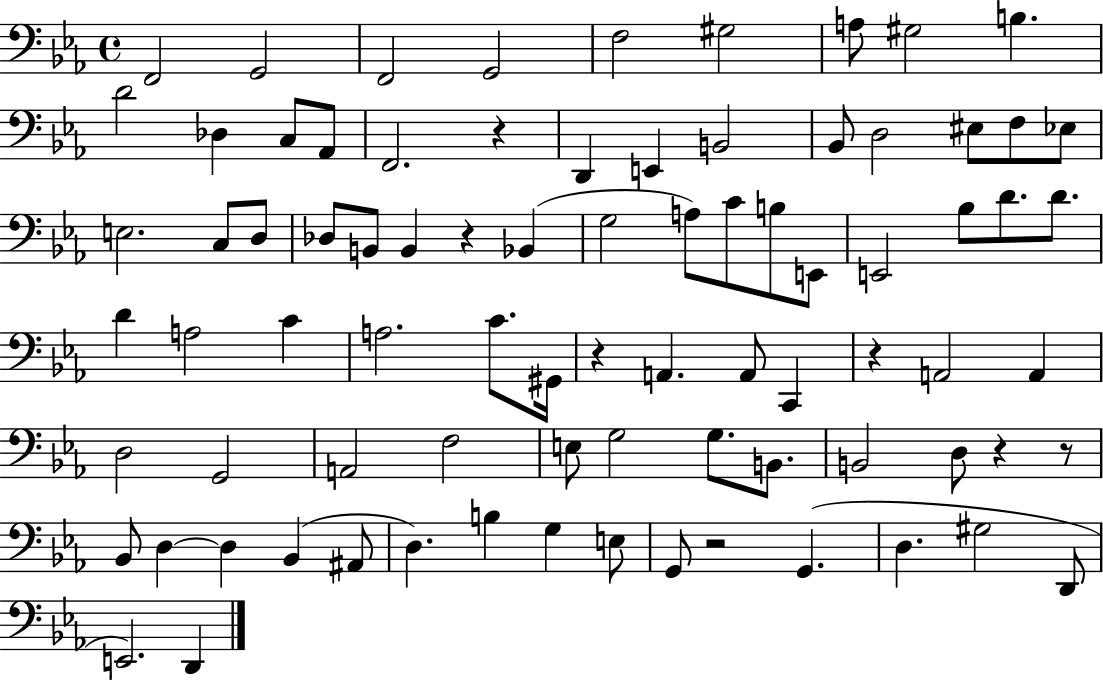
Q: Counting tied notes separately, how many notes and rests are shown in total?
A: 82